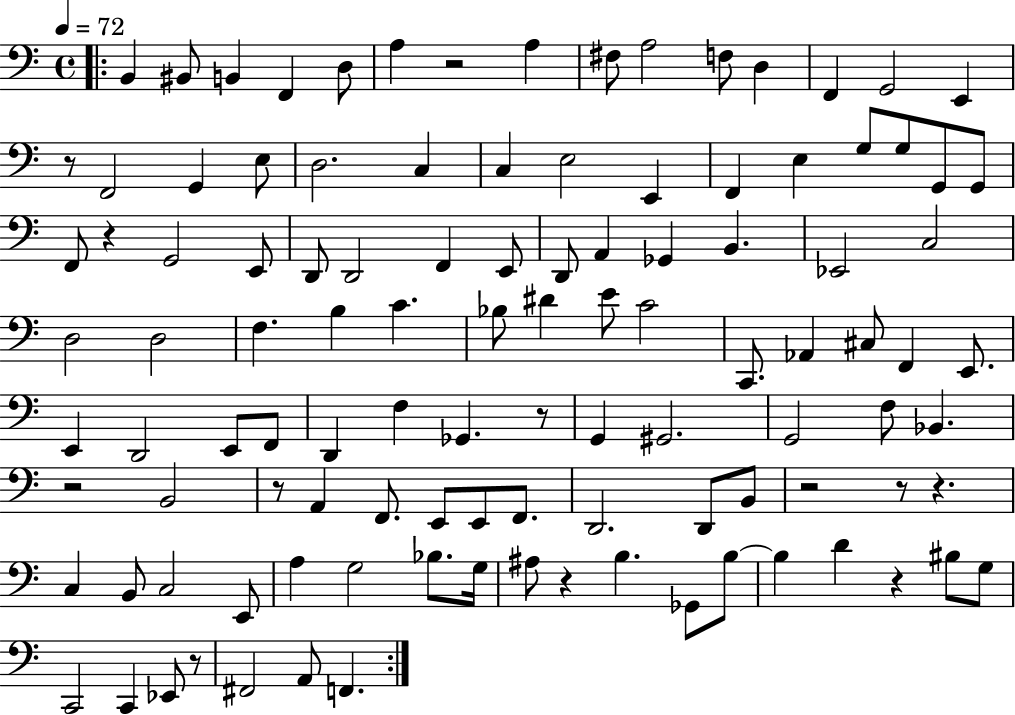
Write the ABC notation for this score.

X:1
T:
M:C
L:1/8
Q:1/4=72
K:C clef=bass
|: B,,2 ^B,, =B,,2 F,,2 D, | A,2 z4 A,2 | ^F, A,4 =F, D,2 | F,,2 G,,4 E,,2 |
z F,,4 G,,2 E, | D,6 C,2 | C,2 E,4 E,,2 | F,,2 E,2 G, G, G,, G,, |
F,, z2 G,,4 E,, | D,, D,,4 F,,2 E,, | D,, A,,2 _G,,2 B,,3 | _E,,4 C,4 |
D,4 D,4 | F,3 B,2 C3 | _B, ^D2 E C4 | C,,3/2 _A,,2 ^C, F,,2 E,,3/2 |
E,,2 D,,4 E,, F,, | D,,2 F,2 _G,,3 z | G,,2 ^G,,6 | G,,4 F, _B,,3 |
z4 B,,4 | z A,,2 F,,3/2 E,, E,, F,,3/2 | D,,6 D,, B,, | z4 z z3 |
C,2 B,, C,4 E,, | A,2 G,4 _B,3/2 G,/2 | ^A, z2 B,3 _G,, B,- | B,2 D2 z2 ^B, G, |
C,,4 C,,2 _E,, z | ^F,,4 A,, =F,,3 :|